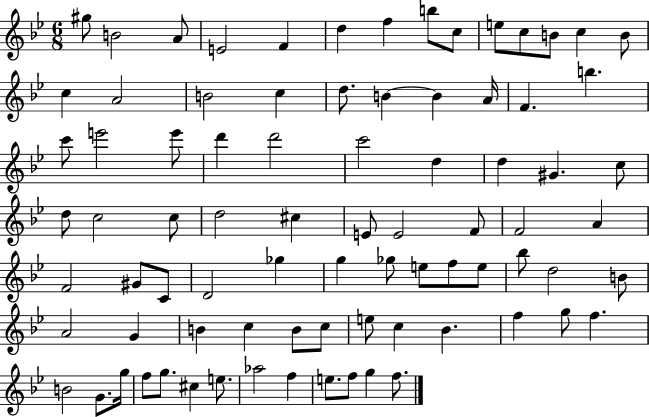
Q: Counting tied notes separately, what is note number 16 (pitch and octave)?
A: A4